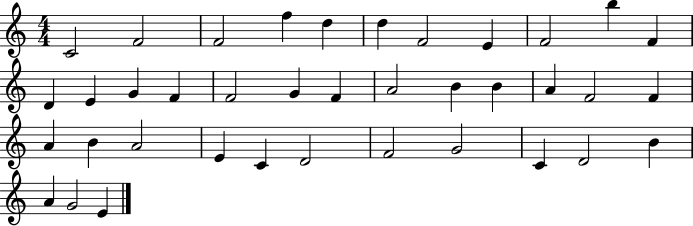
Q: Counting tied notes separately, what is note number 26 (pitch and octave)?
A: B4